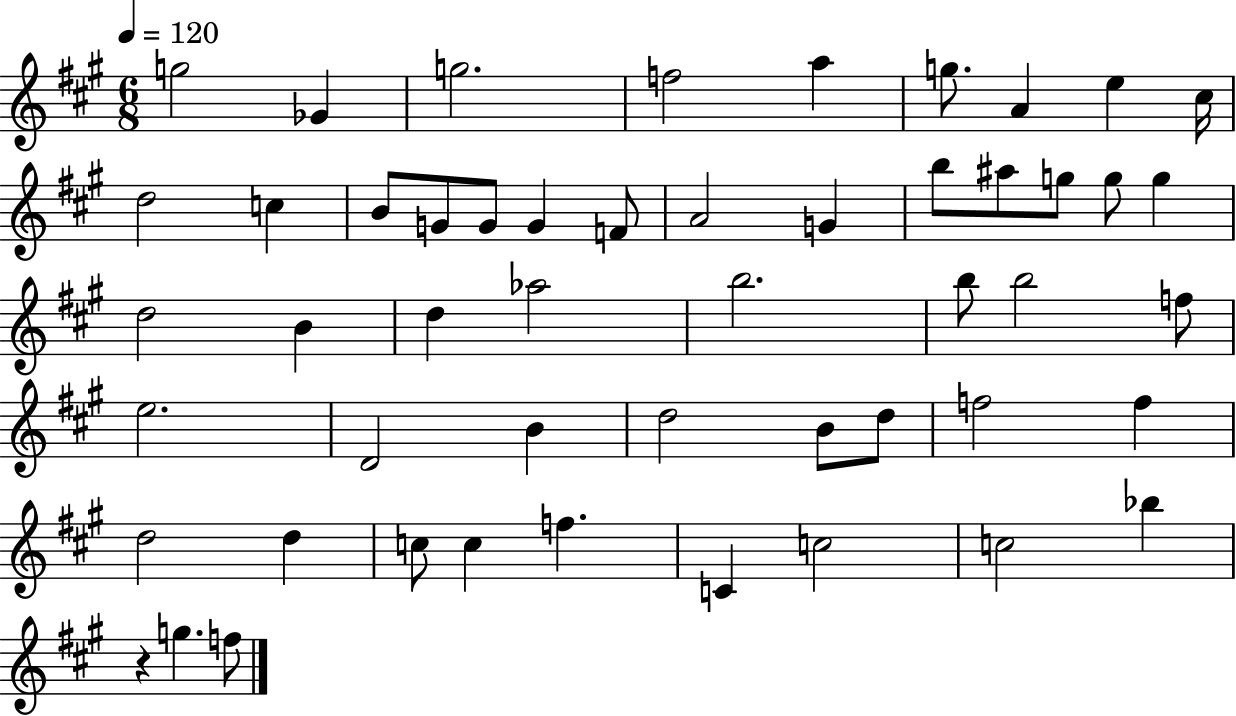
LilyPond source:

{
  \clef treble
  \numericTimeSignature
  \time 6/8
  \key a \major
  \tempo 4 = 120
  g''2 ges'4 | g''2. | f''2 a''4 | g''8. a'4 e''4 cis''16 | \break d''2 c''4 | b'8 g'8 g'8 g'4 f'8 | a'2 g'4 | b''8 ais''8 g''8 g''8 g''4 | \break d''2 b'4 | d''4 aes''2 | b''2. | b''8 b''2 f''8 | \break e''2. | d'2 b'4 | d''2 b'8 d''8 | f''2 f''4 | \break d''2 d''4 | c''8 c''4 f''4. | c'4 c''2 | c''2 bes''4 | \break r4 g''4. f''8 | \bar "|."
}